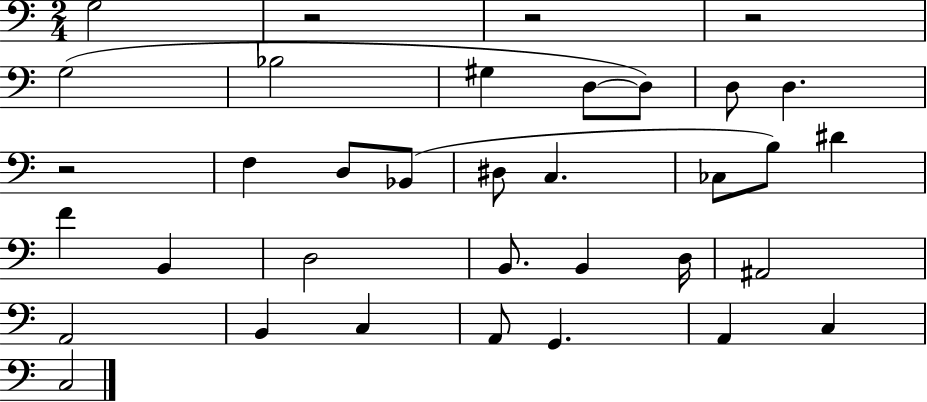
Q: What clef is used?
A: bass